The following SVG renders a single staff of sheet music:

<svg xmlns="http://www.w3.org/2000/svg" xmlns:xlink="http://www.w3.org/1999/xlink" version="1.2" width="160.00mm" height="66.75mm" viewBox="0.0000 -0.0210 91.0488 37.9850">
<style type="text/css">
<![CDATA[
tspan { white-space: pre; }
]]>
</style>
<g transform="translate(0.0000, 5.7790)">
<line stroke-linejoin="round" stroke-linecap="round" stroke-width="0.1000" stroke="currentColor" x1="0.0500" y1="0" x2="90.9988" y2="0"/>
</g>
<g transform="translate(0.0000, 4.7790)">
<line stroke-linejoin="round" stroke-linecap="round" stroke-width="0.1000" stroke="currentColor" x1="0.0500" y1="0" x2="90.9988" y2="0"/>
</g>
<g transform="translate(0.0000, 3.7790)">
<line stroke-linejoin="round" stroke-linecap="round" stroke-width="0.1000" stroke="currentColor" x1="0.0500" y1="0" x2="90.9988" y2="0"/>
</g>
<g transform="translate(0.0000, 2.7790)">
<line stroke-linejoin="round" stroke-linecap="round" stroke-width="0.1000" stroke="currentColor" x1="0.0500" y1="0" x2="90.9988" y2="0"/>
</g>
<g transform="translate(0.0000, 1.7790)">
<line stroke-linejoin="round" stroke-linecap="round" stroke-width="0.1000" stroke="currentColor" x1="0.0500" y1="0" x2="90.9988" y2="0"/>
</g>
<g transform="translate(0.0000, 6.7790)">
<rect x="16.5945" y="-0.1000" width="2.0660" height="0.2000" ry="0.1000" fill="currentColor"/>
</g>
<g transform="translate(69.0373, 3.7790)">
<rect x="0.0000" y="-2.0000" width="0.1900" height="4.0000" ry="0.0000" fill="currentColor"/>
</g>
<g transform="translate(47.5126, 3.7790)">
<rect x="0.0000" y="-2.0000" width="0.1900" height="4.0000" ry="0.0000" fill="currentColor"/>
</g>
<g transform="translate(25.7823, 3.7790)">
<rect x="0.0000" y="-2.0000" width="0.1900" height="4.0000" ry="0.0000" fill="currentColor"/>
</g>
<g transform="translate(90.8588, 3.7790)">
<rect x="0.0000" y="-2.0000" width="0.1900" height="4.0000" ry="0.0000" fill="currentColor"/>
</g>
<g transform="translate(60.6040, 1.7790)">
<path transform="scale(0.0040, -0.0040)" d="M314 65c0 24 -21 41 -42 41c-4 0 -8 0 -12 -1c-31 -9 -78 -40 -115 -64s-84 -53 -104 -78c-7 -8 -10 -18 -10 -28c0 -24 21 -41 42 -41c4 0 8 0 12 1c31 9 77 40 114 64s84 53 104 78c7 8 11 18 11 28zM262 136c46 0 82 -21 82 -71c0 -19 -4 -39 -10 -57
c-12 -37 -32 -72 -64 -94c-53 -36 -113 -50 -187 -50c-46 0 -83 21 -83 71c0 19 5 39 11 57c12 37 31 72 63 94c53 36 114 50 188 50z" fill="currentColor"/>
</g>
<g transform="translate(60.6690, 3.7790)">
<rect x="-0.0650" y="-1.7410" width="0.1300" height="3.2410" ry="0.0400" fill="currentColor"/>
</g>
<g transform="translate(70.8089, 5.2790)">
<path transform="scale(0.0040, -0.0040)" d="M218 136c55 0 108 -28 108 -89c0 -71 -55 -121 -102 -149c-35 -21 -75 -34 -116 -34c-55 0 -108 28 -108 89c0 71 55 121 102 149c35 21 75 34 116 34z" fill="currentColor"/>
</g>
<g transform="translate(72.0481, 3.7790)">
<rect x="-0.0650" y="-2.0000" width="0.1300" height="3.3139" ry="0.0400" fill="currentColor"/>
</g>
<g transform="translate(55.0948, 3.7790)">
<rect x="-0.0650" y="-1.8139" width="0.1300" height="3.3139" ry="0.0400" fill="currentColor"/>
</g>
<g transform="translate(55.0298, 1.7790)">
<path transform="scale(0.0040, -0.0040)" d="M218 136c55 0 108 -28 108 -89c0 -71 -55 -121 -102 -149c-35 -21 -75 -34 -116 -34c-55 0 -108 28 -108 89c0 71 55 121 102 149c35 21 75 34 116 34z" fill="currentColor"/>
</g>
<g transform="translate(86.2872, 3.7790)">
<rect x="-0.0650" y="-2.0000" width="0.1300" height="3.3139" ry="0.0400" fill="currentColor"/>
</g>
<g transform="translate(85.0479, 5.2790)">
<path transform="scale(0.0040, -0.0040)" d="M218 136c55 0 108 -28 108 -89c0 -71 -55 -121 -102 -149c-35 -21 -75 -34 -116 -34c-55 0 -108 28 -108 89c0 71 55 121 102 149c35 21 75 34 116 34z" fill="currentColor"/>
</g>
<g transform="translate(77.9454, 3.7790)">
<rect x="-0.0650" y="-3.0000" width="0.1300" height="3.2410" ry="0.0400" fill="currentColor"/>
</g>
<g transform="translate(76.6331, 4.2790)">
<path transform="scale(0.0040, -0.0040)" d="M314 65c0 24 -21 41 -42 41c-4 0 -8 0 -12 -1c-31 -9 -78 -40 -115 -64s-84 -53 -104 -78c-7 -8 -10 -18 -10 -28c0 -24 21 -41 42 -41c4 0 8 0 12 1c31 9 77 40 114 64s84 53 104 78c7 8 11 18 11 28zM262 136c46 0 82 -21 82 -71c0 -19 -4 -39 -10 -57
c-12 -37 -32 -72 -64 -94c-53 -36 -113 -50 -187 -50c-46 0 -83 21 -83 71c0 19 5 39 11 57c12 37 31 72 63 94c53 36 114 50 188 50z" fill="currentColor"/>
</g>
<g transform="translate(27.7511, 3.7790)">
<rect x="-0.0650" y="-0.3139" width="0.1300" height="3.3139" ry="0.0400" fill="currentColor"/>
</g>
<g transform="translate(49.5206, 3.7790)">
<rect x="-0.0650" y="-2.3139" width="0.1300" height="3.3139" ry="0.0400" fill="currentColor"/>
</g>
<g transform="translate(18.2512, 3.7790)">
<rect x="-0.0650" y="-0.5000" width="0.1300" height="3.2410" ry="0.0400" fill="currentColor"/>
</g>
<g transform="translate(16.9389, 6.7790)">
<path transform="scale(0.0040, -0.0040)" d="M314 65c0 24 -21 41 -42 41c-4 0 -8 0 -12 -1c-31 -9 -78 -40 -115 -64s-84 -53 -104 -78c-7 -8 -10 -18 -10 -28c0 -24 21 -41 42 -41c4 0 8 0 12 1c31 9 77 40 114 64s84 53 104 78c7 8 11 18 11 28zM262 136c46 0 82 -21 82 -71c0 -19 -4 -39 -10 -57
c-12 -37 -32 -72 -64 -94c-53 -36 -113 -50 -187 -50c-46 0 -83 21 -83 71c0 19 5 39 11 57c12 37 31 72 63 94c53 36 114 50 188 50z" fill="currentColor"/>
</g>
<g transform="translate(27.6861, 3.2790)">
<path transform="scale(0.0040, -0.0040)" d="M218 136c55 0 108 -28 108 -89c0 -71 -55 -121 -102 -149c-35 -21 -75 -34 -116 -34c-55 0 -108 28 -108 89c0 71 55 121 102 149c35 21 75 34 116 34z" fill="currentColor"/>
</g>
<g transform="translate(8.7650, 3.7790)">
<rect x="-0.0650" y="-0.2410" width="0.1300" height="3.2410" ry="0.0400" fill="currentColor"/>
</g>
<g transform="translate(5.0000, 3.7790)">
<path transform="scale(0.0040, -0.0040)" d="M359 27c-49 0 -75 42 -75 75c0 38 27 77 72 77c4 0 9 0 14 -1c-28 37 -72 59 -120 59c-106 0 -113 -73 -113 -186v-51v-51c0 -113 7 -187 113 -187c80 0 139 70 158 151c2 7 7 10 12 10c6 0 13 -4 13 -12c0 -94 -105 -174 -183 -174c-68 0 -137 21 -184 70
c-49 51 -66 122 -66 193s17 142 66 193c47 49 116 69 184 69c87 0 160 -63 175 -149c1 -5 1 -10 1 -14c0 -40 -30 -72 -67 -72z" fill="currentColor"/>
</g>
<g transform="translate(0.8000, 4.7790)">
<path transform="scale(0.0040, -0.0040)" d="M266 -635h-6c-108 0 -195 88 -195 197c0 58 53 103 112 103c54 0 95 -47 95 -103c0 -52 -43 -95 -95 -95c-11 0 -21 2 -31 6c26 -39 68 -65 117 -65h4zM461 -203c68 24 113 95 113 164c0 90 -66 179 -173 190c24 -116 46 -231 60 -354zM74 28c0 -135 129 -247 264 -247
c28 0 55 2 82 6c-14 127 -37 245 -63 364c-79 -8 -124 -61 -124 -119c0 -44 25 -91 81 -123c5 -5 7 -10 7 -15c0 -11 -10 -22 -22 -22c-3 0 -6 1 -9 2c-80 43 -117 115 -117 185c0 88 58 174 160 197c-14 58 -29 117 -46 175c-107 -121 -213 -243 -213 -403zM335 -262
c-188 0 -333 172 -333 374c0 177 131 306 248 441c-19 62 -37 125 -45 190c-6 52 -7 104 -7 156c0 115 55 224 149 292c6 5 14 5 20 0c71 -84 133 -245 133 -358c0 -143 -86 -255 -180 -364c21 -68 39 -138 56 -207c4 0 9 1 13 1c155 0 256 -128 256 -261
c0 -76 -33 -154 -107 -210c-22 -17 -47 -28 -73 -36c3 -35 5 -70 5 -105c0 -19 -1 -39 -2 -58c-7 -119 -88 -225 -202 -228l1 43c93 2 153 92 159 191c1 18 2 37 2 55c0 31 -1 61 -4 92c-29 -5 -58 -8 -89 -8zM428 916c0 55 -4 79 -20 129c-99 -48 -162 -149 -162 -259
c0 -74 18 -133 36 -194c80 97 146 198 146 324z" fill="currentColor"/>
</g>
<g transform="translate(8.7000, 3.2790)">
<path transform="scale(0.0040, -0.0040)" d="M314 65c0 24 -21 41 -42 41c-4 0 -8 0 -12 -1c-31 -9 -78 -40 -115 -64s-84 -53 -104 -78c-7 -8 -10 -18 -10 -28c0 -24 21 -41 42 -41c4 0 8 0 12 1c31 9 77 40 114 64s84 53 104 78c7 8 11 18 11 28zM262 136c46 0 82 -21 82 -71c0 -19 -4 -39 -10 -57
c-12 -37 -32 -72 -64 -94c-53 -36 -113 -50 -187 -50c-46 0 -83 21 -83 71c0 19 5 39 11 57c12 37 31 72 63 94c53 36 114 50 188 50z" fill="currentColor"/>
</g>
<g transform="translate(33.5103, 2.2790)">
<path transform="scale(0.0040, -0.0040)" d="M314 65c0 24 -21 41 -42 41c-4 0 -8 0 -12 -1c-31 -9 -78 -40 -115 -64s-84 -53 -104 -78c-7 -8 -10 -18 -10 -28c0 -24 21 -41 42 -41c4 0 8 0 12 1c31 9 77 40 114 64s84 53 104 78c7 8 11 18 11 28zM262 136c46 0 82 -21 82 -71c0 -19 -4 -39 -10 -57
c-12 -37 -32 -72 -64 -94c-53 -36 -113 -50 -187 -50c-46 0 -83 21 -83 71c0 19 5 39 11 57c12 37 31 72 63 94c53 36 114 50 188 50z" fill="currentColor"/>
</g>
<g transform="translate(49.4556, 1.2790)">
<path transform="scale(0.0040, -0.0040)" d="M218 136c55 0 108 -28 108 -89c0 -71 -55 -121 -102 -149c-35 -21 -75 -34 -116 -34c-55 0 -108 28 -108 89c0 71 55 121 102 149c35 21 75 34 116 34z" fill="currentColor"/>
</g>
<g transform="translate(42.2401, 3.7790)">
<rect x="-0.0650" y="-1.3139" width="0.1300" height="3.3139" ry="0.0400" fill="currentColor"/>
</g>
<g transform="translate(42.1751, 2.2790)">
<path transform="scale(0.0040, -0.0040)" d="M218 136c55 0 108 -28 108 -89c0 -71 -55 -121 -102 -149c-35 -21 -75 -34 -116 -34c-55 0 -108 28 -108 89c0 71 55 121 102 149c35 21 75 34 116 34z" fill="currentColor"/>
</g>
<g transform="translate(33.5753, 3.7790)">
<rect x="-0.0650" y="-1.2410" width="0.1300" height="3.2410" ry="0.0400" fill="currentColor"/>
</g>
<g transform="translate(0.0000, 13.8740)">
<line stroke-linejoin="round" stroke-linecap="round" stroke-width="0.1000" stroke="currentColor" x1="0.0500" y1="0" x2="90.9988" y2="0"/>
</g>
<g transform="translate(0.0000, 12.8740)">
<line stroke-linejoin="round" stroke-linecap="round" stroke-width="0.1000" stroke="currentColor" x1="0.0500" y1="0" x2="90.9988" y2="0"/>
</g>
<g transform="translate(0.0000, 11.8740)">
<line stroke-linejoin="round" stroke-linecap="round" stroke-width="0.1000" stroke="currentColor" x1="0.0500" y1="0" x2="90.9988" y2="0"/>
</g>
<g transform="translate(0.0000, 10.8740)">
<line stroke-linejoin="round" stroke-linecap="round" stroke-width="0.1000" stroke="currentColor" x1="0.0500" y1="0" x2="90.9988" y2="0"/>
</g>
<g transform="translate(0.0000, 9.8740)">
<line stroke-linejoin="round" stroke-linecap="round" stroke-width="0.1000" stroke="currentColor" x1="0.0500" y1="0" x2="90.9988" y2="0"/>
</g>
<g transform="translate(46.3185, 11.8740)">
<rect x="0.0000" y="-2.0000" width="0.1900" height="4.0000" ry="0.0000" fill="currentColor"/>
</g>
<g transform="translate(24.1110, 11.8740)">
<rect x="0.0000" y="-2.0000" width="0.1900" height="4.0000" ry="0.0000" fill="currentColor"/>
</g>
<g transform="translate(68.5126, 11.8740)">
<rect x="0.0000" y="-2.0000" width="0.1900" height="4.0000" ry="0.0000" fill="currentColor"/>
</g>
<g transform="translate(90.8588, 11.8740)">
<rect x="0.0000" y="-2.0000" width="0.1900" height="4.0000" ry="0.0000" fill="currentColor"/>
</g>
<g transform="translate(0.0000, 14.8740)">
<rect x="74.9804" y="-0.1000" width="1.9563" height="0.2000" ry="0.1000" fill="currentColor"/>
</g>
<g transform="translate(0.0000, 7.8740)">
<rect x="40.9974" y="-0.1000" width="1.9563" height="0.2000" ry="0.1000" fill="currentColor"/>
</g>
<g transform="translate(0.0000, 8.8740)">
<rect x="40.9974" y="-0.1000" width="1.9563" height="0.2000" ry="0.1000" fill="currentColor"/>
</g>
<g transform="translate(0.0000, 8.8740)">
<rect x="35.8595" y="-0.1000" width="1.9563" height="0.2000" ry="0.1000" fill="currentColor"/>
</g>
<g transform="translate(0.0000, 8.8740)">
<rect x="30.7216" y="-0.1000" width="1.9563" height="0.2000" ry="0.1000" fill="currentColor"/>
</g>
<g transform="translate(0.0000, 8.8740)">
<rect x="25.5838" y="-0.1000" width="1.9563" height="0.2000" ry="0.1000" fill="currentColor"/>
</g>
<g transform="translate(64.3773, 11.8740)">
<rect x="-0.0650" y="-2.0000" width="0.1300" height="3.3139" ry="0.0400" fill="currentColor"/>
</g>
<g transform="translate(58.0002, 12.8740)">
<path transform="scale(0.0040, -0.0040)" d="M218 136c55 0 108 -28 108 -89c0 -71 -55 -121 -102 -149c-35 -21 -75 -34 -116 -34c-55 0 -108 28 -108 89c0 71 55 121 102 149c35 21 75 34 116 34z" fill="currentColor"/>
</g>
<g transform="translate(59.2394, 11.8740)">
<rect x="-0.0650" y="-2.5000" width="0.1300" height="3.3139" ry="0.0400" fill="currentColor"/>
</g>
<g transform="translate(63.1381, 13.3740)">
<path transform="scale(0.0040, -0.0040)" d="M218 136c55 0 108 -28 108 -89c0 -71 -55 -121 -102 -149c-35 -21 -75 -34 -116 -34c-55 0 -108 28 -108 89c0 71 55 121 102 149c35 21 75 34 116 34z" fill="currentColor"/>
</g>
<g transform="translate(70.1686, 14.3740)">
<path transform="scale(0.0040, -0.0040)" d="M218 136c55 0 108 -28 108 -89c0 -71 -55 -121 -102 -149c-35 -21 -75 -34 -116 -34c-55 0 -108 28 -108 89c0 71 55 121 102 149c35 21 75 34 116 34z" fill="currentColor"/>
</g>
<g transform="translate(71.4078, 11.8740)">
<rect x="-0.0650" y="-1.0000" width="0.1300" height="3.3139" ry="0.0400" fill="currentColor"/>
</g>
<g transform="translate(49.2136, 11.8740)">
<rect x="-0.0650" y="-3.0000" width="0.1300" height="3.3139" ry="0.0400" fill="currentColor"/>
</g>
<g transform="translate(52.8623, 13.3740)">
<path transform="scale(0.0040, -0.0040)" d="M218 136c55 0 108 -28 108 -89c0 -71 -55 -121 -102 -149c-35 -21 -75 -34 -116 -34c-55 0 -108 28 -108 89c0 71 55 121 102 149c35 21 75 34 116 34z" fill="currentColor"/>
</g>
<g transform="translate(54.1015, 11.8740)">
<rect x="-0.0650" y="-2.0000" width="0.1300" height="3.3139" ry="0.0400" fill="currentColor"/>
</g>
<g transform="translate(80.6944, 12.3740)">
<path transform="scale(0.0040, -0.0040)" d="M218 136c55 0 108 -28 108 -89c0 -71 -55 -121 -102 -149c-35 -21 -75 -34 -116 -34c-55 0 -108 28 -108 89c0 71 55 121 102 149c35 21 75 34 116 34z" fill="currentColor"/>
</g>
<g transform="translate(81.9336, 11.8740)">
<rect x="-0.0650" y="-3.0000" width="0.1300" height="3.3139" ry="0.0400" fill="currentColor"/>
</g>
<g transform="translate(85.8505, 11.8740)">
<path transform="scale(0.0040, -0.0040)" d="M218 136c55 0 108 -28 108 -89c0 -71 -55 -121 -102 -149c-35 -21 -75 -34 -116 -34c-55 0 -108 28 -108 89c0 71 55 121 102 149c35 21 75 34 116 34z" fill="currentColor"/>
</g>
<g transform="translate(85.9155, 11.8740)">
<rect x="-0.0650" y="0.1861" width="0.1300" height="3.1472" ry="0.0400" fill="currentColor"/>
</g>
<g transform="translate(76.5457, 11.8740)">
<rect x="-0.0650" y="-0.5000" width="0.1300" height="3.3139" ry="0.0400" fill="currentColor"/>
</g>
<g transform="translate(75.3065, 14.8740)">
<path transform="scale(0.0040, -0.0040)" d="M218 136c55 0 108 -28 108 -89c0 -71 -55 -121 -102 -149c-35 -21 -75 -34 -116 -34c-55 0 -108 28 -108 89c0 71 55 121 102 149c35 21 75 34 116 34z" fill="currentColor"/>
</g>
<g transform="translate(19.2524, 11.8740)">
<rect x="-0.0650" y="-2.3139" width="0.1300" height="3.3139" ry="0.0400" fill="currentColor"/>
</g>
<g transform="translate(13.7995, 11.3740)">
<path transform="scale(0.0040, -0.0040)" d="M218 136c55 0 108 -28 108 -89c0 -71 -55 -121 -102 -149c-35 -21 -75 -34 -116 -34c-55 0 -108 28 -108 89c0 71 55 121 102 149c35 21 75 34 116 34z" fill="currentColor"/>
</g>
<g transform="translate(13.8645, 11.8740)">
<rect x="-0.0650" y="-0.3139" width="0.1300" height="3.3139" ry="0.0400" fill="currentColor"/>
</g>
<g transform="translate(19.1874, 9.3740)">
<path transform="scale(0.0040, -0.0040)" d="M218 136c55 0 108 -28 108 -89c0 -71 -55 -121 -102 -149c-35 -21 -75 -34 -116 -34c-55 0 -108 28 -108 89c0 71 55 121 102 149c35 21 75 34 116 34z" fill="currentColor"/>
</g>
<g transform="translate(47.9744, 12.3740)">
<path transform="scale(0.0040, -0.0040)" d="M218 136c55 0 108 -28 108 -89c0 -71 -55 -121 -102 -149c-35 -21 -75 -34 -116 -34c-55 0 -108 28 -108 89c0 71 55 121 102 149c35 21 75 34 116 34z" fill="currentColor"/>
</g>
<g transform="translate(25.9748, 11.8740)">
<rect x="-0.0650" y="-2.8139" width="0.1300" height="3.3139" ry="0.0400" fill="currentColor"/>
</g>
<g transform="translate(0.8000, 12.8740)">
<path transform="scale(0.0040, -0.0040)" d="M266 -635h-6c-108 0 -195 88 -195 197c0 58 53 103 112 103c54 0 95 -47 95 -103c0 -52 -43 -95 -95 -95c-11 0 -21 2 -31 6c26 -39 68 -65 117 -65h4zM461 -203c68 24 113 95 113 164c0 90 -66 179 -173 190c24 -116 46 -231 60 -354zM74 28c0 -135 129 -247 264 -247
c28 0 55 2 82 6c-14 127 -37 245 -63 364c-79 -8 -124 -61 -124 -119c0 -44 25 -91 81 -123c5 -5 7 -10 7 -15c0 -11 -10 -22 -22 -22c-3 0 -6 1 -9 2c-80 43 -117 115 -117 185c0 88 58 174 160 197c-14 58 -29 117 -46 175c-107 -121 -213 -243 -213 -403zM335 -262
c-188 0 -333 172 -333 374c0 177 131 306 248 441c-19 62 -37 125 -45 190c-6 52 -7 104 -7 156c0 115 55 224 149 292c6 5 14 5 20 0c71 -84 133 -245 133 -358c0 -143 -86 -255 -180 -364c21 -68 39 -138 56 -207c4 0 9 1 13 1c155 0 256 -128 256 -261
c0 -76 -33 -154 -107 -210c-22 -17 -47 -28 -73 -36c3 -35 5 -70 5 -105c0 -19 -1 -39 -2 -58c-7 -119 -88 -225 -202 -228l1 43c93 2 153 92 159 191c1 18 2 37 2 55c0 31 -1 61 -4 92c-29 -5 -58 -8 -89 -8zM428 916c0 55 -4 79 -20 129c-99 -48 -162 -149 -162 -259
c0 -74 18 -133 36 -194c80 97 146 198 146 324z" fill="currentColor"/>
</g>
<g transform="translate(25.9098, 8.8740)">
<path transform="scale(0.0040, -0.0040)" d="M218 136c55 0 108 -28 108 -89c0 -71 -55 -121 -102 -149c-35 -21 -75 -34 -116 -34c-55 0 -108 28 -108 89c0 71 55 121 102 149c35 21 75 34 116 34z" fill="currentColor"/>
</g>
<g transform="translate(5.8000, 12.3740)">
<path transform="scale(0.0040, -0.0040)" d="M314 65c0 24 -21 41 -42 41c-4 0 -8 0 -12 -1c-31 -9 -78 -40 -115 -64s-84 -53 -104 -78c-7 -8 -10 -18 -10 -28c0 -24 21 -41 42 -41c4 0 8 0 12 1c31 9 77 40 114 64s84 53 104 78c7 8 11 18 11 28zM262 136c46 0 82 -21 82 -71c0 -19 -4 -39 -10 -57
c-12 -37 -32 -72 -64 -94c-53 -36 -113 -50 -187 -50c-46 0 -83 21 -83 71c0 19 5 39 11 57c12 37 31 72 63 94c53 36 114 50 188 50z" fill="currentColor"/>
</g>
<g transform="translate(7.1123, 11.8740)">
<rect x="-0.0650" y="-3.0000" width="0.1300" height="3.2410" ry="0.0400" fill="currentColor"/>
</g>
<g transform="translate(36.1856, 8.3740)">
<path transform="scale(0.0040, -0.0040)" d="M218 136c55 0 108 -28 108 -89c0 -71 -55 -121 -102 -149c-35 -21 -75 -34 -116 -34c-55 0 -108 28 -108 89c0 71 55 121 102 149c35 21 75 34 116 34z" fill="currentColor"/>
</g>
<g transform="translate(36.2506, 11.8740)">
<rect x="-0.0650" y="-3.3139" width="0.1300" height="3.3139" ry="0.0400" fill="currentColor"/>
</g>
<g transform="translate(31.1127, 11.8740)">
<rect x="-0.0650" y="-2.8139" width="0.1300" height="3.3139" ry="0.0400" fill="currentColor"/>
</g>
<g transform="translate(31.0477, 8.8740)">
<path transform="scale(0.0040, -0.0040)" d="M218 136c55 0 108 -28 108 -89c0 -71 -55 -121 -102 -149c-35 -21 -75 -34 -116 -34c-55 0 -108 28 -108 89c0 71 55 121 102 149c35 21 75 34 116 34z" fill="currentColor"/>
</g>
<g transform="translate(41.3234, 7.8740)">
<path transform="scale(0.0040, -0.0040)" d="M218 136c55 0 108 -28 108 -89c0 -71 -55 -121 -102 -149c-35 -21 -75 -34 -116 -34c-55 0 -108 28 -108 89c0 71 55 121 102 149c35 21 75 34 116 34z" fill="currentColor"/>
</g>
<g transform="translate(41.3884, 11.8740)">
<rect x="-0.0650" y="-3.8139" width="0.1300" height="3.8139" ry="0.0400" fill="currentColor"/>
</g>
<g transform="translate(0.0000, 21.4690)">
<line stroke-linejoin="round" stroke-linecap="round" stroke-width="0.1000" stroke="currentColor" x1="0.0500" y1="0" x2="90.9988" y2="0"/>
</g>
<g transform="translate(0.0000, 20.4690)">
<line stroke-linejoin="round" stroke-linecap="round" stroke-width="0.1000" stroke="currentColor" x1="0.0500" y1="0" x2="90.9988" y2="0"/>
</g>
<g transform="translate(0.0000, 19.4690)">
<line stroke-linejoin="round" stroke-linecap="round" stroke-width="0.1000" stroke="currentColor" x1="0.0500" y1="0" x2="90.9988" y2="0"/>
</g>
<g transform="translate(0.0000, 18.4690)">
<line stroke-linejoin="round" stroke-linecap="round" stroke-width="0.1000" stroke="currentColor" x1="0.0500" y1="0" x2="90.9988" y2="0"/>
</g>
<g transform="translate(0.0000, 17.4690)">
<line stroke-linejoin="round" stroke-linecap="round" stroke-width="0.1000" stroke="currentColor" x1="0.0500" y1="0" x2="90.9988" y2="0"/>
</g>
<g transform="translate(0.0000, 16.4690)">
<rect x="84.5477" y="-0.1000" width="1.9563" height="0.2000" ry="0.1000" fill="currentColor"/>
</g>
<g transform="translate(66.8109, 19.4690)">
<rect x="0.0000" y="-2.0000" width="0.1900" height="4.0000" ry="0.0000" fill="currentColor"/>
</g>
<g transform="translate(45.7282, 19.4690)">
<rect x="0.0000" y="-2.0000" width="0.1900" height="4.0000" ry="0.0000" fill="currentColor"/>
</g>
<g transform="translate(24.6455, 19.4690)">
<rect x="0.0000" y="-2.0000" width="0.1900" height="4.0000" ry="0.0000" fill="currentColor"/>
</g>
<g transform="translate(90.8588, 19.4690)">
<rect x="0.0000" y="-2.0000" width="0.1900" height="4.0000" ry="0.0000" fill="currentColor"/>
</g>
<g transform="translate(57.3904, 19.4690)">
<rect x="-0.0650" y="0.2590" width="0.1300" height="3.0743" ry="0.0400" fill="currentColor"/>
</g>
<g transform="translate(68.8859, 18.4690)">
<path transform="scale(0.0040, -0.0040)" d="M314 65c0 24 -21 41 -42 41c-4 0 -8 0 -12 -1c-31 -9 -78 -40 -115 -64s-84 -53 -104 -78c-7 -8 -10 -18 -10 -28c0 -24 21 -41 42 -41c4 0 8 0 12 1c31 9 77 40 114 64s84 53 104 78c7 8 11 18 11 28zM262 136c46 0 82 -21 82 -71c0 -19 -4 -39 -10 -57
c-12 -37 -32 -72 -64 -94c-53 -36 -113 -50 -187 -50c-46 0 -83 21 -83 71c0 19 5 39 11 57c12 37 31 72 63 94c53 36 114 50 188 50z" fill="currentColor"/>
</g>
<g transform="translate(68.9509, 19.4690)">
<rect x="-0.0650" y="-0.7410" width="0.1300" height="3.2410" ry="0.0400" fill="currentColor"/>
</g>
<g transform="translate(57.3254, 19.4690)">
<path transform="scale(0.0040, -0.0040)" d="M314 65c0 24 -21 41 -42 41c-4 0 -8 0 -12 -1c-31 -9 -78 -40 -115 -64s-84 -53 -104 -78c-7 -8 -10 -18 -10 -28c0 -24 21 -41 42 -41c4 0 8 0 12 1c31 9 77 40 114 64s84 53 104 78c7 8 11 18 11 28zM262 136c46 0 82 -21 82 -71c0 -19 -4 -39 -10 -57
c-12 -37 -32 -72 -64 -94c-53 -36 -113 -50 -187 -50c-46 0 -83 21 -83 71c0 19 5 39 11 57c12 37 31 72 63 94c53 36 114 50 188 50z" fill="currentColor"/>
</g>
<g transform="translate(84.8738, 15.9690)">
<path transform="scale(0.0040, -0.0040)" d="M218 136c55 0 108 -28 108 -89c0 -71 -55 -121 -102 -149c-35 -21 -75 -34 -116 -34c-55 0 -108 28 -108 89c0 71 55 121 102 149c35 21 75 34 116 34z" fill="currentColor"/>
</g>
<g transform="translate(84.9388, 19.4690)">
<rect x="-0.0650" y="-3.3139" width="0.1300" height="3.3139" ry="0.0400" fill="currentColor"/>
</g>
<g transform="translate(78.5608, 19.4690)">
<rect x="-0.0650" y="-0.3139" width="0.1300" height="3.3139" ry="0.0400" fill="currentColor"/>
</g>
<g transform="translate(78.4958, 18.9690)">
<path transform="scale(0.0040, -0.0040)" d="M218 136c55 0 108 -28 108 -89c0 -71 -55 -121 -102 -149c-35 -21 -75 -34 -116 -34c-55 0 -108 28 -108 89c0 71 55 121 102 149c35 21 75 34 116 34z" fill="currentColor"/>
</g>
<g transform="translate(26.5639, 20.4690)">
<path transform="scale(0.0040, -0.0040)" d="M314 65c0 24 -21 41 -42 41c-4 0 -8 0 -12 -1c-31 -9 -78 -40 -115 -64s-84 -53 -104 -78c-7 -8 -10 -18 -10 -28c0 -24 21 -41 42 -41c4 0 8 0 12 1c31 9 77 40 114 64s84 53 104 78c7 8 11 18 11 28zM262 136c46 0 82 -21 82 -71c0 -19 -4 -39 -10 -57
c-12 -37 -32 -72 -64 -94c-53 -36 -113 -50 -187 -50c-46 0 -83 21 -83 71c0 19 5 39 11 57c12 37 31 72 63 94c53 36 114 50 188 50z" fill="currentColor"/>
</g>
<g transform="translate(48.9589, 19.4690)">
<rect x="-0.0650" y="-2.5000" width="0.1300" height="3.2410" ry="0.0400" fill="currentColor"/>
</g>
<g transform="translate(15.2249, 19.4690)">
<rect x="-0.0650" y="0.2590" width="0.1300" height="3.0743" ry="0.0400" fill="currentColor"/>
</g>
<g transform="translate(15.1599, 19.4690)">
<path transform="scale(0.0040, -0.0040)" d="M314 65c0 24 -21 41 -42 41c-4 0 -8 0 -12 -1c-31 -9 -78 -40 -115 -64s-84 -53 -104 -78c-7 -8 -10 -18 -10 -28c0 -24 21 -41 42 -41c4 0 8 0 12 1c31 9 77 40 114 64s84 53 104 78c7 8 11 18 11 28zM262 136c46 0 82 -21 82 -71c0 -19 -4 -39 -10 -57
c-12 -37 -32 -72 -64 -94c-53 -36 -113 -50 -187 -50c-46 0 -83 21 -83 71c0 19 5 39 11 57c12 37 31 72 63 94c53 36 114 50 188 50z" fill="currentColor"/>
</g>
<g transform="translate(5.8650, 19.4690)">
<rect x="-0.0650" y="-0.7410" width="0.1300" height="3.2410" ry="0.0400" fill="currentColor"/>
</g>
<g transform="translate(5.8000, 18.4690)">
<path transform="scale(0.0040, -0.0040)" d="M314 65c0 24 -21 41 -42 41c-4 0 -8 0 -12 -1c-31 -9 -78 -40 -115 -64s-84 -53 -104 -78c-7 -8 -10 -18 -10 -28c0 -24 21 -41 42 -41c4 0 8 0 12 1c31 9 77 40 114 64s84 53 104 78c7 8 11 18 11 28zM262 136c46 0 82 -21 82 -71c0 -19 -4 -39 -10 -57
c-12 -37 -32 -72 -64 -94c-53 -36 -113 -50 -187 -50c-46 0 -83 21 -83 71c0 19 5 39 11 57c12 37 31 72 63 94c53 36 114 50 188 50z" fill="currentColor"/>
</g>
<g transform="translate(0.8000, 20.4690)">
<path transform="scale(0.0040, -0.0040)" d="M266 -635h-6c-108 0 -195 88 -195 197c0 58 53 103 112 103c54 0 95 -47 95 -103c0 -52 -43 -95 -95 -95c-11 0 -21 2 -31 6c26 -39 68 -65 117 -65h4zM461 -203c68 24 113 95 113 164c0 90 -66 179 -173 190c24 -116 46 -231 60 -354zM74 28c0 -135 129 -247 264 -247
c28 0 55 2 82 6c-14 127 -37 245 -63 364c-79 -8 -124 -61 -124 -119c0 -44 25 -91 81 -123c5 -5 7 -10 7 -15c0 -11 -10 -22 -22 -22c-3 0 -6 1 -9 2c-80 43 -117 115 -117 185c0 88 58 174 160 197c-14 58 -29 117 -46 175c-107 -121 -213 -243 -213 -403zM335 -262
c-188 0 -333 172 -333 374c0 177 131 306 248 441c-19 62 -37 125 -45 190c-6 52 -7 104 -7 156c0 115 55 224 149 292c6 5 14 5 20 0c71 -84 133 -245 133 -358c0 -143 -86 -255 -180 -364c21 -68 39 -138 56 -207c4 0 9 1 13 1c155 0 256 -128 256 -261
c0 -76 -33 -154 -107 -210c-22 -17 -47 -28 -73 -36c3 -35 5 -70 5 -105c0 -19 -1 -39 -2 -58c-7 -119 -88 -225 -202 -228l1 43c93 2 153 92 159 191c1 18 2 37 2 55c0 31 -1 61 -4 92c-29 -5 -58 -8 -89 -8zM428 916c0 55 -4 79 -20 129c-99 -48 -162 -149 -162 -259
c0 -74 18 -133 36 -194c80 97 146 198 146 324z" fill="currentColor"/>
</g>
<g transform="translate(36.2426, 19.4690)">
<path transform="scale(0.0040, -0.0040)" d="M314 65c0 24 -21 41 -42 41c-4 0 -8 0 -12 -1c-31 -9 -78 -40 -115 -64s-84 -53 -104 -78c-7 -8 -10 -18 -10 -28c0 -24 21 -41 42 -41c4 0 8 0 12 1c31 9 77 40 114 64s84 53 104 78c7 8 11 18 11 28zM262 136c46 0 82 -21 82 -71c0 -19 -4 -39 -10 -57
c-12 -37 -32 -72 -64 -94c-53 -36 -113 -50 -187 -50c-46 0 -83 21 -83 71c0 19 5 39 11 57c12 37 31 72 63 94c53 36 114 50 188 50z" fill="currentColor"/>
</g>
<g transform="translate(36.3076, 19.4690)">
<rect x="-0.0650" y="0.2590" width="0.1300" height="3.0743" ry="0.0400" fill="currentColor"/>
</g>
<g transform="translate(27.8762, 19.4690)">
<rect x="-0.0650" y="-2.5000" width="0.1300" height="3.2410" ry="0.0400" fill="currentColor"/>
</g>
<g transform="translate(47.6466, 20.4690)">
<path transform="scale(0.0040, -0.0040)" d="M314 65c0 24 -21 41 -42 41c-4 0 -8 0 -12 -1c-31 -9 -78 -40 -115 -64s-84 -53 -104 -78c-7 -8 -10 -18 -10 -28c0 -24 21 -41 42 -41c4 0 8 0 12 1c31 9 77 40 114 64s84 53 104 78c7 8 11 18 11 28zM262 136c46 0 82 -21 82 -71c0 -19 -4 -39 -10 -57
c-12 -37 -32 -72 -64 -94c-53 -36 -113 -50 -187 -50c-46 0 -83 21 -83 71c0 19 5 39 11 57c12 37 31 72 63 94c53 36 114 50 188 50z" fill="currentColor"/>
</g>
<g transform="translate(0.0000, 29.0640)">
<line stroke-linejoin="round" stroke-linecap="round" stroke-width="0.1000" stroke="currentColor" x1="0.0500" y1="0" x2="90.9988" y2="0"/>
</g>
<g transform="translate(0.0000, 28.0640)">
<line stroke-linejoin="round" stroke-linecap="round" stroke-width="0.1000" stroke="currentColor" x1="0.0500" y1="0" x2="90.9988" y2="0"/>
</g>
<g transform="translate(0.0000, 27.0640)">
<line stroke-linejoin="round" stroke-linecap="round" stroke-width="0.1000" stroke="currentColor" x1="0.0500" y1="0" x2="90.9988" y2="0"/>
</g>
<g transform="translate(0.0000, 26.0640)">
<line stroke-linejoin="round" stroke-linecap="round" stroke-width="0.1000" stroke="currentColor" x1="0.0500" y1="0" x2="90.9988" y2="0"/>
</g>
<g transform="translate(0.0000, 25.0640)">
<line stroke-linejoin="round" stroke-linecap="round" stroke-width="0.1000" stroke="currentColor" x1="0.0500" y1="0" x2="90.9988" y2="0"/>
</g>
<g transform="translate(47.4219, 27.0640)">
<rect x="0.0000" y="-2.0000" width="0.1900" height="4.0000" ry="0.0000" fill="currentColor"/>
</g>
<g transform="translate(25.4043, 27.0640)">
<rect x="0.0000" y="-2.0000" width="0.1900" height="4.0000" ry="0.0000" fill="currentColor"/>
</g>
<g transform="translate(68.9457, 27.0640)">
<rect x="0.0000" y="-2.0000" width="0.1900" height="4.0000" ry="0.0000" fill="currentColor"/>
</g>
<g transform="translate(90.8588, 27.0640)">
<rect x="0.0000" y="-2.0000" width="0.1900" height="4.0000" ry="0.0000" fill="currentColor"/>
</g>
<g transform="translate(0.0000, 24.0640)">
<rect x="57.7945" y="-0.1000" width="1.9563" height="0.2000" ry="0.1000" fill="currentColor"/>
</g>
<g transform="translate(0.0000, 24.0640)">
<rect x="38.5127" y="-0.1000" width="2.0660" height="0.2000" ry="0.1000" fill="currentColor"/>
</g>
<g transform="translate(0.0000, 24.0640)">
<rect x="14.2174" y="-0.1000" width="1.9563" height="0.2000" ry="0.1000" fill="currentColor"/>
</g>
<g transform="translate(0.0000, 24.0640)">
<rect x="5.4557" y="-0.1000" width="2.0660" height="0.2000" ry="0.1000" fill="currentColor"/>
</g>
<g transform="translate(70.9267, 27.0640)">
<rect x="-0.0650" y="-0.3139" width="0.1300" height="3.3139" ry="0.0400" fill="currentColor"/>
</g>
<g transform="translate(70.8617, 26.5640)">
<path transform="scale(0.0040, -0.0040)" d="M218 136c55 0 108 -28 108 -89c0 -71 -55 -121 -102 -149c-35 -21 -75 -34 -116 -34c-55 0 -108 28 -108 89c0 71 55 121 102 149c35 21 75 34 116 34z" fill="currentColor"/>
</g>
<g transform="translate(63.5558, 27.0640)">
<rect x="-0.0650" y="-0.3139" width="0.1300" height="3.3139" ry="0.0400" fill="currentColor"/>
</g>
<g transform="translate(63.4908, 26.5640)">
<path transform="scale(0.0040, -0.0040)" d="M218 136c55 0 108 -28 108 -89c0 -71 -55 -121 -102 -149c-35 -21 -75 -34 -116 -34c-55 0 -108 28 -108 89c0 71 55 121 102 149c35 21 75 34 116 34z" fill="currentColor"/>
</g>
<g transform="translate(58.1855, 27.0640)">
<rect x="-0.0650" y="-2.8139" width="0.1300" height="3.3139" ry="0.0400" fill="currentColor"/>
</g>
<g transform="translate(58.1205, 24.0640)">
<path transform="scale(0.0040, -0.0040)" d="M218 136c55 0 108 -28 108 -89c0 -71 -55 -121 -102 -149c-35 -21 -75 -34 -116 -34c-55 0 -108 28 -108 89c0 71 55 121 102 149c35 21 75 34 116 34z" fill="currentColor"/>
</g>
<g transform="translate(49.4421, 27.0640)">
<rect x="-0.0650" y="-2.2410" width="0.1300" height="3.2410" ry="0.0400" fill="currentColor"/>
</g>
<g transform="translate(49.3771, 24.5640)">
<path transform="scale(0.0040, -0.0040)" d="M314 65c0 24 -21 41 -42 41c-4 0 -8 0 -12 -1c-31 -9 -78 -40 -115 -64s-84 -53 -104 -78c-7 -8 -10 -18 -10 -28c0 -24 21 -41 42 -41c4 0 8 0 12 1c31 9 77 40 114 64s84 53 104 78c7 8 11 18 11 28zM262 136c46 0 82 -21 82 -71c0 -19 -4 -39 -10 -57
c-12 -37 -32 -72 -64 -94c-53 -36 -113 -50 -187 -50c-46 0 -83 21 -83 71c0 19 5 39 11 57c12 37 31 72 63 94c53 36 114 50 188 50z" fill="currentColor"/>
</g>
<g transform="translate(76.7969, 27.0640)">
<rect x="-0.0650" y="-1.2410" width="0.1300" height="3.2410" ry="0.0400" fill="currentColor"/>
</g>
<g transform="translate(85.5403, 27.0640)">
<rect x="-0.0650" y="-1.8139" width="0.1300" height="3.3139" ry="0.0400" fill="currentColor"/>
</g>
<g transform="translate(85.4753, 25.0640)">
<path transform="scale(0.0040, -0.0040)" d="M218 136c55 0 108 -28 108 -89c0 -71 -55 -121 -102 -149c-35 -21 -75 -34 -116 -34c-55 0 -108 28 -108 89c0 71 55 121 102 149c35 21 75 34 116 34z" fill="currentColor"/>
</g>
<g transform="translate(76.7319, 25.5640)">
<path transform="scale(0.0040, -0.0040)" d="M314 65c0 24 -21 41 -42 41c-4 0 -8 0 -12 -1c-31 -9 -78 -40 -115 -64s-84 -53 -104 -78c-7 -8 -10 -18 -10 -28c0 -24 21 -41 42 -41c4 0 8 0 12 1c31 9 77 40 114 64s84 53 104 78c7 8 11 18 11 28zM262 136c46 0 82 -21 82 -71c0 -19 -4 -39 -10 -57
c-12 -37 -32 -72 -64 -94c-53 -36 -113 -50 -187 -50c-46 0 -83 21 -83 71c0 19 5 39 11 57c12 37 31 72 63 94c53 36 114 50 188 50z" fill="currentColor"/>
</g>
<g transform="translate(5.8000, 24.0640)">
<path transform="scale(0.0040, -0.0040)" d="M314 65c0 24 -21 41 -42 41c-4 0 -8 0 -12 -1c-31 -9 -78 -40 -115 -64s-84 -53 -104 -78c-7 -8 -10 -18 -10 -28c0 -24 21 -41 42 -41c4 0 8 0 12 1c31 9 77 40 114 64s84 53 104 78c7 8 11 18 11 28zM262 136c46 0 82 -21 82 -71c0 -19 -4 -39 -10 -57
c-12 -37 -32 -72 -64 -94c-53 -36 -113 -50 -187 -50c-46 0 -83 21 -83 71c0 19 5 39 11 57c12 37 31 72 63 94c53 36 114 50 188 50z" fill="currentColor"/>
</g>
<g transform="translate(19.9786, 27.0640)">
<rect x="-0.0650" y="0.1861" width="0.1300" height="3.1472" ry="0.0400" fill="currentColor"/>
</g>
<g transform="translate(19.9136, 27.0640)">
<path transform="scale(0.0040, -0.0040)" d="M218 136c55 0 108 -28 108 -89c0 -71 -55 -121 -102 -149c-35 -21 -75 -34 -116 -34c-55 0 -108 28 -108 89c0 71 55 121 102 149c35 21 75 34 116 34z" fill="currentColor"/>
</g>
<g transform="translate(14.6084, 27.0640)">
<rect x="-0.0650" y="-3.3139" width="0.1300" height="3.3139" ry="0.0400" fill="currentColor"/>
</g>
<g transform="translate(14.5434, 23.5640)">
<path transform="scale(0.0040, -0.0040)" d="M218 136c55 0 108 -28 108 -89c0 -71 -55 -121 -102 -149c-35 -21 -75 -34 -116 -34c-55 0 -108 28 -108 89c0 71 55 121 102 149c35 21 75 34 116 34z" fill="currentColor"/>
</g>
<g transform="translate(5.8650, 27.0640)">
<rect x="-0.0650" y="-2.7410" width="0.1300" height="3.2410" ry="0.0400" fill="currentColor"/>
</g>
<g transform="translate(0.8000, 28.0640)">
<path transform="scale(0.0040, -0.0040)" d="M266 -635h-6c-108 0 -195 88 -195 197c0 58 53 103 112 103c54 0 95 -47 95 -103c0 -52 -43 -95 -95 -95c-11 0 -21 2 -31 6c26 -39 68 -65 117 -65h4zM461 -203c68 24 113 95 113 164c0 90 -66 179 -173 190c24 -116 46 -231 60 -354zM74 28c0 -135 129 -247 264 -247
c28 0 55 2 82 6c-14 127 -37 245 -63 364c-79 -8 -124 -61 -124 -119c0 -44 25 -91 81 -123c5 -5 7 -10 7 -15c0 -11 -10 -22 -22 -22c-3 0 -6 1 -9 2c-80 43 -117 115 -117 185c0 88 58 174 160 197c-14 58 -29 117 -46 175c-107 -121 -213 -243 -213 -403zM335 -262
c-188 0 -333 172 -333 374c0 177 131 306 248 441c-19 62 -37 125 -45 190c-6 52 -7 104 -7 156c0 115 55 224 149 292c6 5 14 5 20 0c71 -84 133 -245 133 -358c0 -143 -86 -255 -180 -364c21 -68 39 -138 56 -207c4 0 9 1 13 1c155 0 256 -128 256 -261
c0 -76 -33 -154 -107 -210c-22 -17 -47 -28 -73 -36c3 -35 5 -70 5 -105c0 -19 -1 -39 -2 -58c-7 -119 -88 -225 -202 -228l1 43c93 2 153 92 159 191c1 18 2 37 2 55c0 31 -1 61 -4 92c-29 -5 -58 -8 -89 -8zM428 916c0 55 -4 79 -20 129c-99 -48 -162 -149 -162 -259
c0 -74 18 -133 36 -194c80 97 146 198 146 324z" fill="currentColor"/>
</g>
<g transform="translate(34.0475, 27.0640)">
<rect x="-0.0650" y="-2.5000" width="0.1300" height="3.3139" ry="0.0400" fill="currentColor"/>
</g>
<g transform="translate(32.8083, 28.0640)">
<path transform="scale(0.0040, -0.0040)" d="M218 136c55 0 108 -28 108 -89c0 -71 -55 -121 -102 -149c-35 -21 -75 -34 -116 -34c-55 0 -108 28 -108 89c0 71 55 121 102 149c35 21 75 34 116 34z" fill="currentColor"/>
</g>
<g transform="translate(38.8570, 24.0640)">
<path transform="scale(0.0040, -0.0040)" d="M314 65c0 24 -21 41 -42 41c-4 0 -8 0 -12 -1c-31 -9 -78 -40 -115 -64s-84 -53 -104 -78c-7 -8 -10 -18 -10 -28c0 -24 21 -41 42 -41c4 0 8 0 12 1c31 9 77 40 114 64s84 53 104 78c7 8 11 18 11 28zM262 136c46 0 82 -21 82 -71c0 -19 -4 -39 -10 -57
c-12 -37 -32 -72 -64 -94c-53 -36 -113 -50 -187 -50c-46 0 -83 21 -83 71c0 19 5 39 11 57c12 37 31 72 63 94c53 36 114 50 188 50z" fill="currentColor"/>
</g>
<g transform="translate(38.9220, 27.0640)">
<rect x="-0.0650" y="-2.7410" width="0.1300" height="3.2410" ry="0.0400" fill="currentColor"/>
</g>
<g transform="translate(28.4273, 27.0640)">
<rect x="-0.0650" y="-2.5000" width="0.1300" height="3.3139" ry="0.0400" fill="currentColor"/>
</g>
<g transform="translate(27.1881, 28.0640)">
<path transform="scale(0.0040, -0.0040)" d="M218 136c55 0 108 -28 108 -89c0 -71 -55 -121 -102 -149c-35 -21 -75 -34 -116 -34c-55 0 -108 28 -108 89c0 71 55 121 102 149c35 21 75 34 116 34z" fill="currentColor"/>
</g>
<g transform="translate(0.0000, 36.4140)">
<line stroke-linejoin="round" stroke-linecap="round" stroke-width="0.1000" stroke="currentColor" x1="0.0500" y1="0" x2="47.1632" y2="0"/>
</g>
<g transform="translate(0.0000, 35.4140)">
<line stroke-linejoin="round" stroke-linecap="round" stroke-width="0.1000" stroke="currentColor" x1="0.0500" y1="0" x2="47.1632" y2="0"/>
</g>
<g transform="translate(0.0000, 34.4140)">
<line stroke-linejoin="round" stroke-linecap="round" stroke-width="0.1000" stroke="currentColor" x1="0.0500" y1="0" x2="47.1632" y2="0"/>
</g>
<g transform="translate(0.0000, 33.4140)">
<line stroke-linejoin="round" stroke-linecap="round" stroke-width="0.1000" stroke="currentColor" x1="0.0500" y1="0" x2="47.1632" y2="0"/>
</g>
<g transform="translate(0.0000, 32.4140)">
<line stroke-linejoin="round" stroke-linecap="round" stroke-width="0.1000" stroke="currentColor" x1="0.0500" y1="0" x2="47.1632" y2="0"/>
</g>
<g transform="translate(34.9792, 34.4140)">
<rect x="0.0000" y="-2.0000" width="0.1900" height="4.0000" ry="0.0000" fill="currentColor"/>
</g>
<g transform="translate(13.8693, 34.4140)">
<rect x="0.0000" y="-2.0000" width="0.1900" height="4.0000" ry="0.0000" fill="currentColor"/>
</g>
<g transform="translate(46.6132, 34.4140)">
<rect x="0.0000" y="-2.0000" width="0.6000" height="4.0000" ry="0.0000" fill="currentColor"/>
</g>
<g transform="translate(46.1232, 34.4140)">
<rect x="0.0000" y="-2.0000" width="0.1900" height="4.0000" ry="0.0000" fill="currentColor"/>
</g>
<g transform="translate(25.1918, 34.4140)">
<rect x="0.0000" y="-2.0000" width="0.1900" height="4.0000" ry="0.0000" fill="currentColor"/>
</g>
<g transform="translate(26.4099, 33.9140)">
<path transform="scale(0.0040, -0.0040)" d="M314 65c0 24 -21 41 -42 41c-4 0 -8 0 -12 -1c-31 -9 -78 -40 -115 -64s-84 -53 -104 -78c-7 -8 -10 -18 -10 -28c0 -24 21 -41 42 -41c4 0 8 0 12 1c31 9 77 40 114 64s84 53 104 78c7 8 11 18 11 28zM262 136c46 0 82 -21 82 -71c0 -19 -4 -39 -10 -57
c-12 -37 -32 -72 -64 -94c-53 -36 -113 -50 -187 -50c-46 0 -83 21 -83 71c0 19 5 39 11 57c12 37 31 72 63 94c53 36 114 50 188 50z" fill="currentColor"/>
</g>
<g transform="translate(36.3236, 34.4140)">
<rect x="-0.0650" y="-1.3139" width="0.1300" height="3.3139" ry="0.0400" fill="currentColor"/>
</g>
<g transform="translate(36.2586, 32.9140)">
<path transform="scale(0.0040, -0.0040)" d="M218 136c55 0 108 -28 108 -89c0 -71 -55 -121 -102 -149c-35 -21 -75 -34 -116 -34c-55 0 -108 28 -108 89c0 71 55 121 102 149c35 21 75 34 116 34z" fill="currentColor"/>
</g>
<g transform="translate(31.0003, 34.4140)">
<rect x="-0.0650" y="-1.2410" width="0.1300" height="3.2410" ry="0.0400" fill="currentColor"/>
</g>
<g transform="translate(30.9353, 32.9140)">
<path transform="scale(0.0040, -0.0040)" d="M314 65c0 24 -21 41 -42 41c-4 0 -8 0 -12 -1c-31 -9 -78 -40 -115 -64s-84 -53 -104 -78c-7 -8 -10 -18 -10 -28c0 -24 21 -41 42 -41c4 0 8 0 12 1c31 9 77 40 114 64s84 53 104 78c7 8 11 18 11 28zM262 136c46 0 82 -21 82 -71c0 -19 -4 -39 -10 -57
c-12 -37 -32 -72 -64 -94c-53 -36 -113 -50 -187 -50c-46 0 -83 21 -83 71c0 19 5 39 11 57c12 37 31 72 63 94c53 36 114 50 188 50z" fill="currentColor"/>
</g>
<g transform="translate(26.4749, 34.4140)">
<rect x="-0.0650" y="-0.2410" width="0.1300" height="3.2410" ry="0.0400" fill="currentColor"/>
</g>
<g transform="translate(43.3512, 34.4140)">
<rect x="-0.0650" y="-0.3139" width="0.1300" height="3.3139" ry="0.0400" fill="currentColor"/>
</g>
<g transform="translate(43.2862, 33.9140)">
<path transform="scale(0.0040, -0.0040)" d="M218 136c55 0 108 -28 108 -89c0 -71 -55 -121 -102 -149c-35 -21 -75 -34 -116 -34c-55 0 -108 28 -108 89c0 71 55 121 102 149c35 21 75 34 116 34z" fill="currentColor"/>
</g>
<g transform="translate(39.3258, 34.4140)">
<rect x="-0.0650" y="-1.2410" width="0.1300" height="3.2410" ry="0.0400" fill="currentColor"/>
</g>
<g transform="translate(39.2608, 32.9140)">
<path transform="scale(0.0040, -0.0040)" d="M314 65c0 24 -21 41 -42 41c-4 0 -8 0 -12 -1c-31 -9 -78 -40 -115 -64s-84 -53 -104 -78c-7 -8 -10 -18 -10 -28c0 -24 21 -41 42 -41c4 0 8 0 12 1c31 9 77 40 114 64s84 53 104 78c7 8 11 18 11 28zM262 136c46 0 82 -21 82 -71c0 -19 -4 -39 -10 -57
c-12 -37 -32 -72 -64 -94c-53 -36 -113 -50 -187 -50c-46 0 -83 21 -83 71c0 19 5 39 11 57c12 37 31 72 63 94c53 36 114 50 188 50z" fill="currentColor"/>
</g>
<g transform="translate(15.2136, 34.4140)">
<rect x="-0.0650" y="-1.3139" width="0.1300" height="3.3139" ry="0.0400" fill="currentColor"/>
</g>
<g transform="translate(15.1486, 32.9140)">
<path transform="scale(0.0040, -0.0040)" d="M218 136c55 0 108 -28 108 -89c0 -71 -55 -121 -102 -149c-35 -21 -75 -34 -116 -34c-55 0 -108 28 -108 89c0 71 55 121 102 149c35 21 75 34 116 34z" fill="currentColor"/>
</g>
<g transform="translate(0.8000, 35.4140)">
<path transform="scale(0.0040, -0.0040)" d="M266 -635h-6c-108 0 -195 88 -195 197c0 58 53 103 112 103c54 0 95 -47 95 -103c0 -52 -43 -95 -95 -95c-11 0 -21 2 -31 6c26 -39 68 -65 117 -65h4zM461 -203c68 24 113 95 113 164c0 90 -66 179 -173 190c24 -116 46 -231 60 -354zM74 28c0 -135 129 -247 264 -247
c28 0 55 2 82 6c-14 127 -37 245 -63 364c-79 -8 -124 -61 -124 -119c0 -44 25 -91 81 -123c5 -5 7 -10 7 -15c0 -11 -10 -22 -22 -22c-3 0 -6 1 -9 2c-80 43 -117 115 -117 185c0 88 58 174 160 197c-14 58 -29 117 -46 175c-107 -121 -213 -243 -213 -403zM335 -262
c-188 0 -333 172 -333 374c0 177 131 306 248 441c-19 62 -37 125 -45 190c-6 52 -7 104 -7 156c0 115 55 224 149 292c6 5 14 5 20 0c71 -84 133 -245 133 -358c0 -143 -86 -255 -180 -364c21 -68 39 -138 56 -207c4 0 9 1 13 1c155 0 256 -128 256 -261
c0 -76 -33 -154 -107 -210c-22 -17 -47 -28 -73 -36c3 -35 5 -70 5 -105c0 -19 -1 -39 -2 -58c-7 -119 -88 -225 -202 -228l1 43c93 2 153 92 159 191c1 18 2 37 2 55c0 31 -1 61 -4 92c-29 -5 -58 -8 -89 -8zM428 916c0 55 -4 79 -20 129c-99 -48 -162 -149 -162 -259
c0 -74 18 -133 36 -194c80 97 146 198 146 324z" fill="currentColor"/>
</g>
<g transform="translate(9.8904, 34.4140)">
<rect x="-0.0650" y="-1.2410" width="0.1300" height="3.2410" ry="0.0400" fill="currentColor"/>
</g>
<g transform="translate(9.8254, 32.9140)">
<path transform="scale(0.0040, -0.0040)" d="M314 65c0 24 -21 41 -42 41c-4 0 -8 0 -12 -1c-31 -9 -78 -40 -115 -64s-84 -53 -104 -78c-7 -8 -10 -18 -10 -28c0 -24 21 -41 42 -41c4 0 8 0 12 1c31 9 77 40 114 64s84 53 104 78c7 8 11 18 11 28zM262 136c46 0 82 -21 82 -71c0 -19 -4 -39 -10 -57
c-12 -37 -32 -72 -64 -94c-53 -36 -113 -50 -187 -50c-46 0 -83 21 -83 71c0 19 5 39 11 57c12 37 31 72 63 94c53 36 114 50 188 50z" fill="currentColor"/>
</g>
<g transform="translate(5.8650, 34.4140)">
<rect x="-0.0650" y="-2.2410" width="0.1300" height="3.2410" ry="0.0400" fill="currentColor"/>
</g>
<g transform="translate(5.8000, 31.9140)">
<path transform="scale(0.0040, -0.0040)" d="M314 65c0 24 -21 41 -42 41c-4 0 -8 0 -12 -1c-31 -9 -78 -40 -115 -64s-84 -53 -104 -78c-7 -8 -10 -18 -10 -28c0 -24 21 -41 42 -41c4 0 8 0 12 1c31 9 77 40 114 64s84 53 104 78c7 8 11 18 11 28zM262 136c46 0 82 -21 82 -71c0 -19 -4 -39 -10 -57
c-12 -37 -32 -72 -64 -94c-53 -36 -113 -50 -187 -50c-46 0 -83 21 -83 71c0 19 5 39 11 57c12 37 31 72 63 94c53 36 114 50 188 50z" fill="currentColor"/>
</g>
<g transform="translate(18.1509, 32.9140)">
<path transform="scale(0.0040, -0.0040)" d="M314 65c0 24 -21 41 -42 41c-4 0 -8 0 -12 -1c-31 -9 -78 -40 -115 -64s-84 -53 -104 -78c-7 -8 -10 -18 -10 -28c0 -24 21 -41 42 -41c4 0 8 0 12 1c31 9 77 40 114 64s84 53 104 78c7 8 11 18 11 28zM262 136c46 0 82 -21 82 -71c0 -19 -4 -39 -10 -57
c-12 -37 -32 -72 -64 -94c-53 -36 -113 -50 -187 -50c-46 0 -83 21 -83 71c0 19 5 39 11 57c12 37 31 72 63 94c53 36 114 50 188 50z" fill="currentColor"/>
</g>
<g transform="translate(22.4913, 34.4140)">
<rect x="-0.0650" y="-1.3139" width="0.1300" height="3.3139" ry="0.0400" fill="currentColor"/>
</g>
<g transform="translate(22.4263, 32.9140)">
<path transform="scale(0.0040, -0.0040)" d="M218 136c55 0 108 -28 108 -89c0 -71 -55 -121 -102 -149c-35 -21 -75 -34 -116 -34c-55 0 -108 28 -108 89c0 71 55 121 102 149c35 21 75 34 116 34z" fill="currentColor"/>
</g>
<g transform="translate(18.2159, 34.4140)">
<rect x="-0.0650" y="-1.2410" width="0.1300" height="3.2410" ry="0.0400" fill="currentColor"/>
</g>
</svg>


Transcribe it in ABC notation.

X:1
T:
M:C
L:1/8
K:C
c4 C4 | c2 e4 e2 | g2 f2 f4 | F2 A4 F2 |
A4 c2 g2 | a2 a2 b2 c'2 | A2 F2 G2 F2 | D2 C2 A2 B2 |
d4 B4 | G4 B4 | G4 B4 | d4 c2 b2 |
a4 b2 B2 | G2 G2 a4 | g4 a2 c2 | c2 e4 f2 |
g4 e4 | e2 e4 e2 | c4 e4 | e2 e4 c2 |]